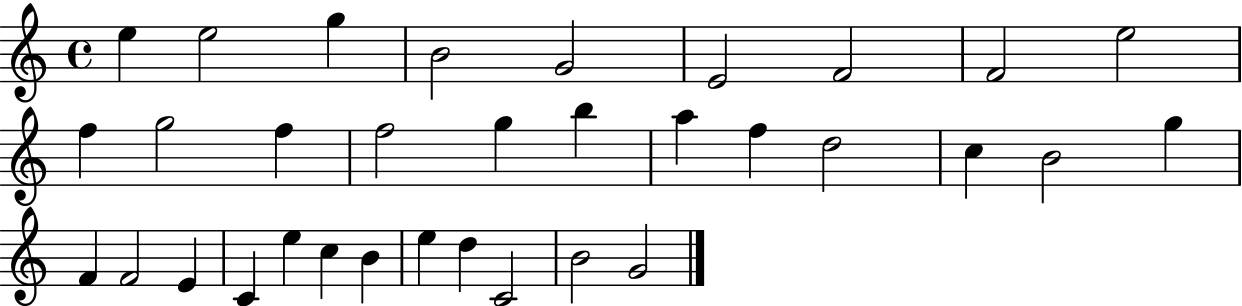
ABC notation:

X:1
T:
M:C
L:1/8
K:C
e2 e4 g2 | B4 G4 | E4 F4 | F4 e4 |
f2 g4 f2 | f4 g2 b2 | a2 f2 d4 | c2 B4 g2 |
F2 F4 E2 | C2 e2 c2 B2 | e2 d2 C4 | B4 G4 |]